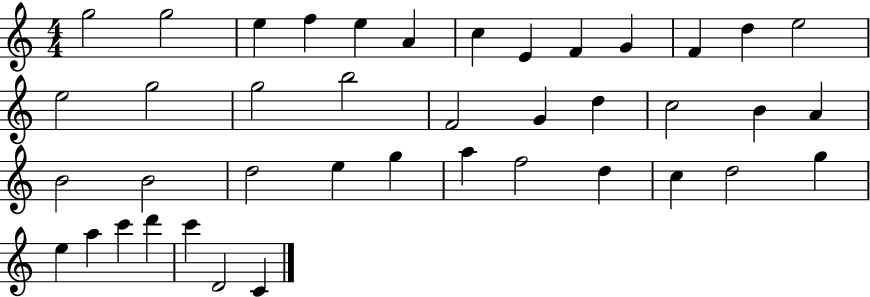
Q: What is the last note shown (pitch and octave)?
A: C4